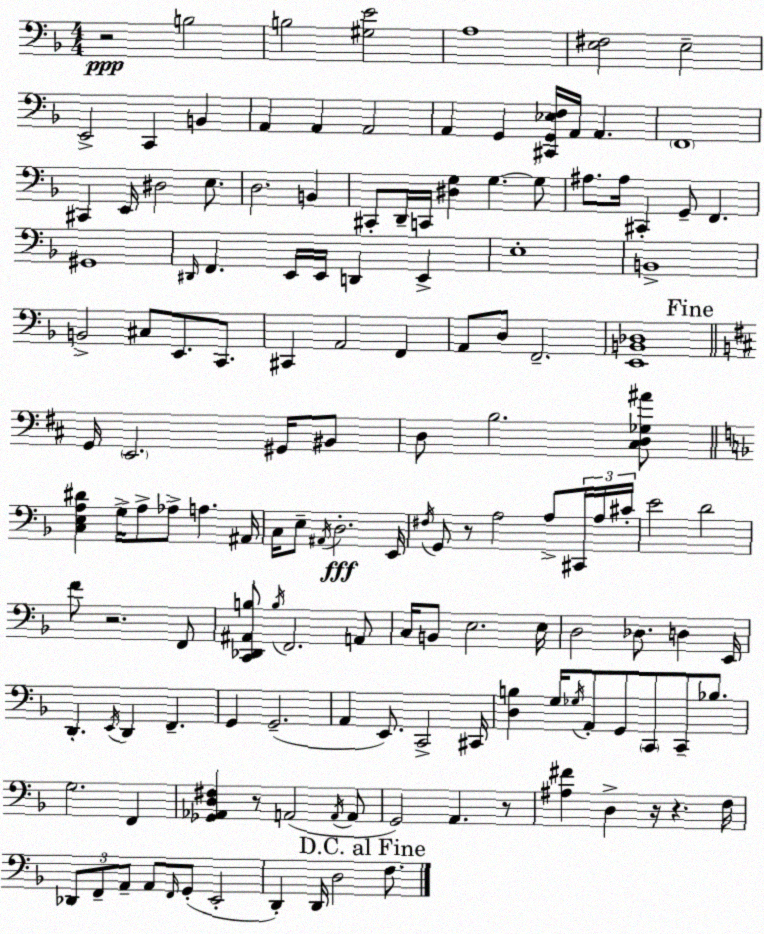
X:1
T:
M:4/4
L:1/8
K:Dm clef=bass
!ppp!z4 =B,4 | =B,4 [^G,E]4 | A,8 | [E,^F,]4 !tenuto!E,4 |
!accent!E,,4 C,,2 =B,,2 | A,,2 A,,2 A,,4 | A,,2 G,,2 [^C,,G,,_E,F,]/2 A,,/2 A,,3 | F,,8 |
^C,,2 E,,/2 ^D,4 E,3/2 | D,6 =B,,2 | .^C,, !tenuto!D,,/2 =C,,/2 [^D,G,]2 G,3- G, | ^A,3/2 ^A,/2 .^C,,2 !tenuto!G,, F,,3 |
^G,,8 | {^D,,/2} F,,3 E,,/2 E,,/2 =D,,2 !accent!E,,2 | .E,8 | !accent!=B,,8 |
!accent!=B,,4 ^C, E,,3/2 =C,,3/2 | ^C,,2 A,,4 F,,2 | A,, D, !tenuto!F,,6 | [E,,=B,,_D,]8 "^Fine"||
K:D clef=bass
G,,/2 E,,6 ^G,,/2 ^B,, | D, B,6 [C,D,_G,^A] ||
K:F clef=bass
[C,E,A,^D]2 !accent!G,/2 !accent!A, !accent!_A, =A,3 ^A,,/2 | C,/2 !tenuto!E, {/^A,,/2} !fff!.D,6 E,,/2 | {/^F,/2} G,, z A,4 !accent!A, (3^C,,/2 A,/2 .^C/2 | E4 D4 |
F z6 F,, | [C,,_D,,^A,,=B,] {/=B,/2} F,,6 =A,, | C,/2 =B,, E,6 E,/2 | D,4 _D,3/2 =D,2 E,,/2 |
.D,,3 {/E,,/2} D,,2 !tenuto!F,,3 | G,,2 (!tenuto!G,,6 | A,,2 E,,3/2) !accent!C,,4 ^C,,/2 | [D,=B,]2 G,/2 {/_G,/2} .A,, =G,, C,, !tenuto!C,, _B,3/2 |
G,6 F,,2 | [_G,,_A,,D,^F,]2 z (=A,,4 {/=A,,/2} =A,, | G,,4) A,,3 z | [^A,^F]2 !accent!D,2 z/2 z3 =F,/2 |
(3_D,, !tenuto!F,, !tenuto!A,, A,, {F,,/2} (.G,, .E,,4 | .D,,2) D,,/2 D,4 F,3/2 "^D.C. al Fine"|]